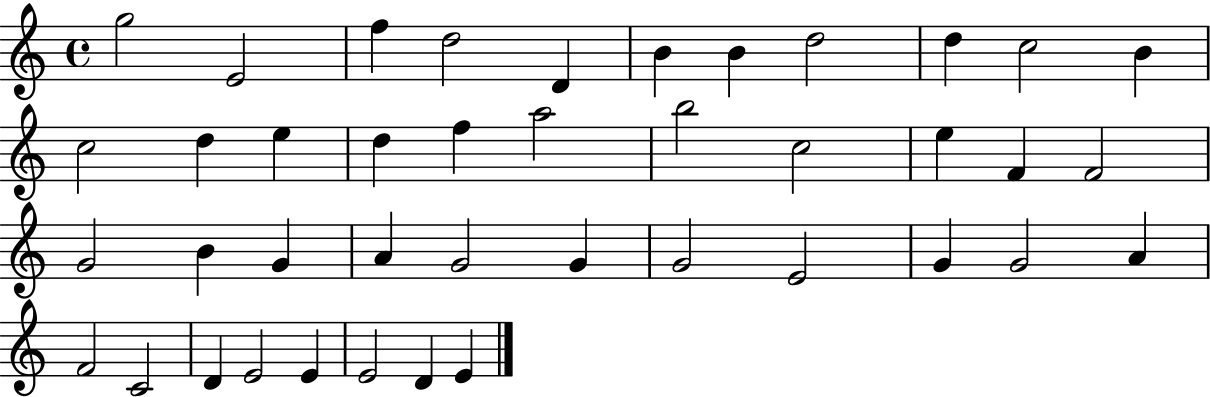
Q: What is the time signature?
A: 4/4